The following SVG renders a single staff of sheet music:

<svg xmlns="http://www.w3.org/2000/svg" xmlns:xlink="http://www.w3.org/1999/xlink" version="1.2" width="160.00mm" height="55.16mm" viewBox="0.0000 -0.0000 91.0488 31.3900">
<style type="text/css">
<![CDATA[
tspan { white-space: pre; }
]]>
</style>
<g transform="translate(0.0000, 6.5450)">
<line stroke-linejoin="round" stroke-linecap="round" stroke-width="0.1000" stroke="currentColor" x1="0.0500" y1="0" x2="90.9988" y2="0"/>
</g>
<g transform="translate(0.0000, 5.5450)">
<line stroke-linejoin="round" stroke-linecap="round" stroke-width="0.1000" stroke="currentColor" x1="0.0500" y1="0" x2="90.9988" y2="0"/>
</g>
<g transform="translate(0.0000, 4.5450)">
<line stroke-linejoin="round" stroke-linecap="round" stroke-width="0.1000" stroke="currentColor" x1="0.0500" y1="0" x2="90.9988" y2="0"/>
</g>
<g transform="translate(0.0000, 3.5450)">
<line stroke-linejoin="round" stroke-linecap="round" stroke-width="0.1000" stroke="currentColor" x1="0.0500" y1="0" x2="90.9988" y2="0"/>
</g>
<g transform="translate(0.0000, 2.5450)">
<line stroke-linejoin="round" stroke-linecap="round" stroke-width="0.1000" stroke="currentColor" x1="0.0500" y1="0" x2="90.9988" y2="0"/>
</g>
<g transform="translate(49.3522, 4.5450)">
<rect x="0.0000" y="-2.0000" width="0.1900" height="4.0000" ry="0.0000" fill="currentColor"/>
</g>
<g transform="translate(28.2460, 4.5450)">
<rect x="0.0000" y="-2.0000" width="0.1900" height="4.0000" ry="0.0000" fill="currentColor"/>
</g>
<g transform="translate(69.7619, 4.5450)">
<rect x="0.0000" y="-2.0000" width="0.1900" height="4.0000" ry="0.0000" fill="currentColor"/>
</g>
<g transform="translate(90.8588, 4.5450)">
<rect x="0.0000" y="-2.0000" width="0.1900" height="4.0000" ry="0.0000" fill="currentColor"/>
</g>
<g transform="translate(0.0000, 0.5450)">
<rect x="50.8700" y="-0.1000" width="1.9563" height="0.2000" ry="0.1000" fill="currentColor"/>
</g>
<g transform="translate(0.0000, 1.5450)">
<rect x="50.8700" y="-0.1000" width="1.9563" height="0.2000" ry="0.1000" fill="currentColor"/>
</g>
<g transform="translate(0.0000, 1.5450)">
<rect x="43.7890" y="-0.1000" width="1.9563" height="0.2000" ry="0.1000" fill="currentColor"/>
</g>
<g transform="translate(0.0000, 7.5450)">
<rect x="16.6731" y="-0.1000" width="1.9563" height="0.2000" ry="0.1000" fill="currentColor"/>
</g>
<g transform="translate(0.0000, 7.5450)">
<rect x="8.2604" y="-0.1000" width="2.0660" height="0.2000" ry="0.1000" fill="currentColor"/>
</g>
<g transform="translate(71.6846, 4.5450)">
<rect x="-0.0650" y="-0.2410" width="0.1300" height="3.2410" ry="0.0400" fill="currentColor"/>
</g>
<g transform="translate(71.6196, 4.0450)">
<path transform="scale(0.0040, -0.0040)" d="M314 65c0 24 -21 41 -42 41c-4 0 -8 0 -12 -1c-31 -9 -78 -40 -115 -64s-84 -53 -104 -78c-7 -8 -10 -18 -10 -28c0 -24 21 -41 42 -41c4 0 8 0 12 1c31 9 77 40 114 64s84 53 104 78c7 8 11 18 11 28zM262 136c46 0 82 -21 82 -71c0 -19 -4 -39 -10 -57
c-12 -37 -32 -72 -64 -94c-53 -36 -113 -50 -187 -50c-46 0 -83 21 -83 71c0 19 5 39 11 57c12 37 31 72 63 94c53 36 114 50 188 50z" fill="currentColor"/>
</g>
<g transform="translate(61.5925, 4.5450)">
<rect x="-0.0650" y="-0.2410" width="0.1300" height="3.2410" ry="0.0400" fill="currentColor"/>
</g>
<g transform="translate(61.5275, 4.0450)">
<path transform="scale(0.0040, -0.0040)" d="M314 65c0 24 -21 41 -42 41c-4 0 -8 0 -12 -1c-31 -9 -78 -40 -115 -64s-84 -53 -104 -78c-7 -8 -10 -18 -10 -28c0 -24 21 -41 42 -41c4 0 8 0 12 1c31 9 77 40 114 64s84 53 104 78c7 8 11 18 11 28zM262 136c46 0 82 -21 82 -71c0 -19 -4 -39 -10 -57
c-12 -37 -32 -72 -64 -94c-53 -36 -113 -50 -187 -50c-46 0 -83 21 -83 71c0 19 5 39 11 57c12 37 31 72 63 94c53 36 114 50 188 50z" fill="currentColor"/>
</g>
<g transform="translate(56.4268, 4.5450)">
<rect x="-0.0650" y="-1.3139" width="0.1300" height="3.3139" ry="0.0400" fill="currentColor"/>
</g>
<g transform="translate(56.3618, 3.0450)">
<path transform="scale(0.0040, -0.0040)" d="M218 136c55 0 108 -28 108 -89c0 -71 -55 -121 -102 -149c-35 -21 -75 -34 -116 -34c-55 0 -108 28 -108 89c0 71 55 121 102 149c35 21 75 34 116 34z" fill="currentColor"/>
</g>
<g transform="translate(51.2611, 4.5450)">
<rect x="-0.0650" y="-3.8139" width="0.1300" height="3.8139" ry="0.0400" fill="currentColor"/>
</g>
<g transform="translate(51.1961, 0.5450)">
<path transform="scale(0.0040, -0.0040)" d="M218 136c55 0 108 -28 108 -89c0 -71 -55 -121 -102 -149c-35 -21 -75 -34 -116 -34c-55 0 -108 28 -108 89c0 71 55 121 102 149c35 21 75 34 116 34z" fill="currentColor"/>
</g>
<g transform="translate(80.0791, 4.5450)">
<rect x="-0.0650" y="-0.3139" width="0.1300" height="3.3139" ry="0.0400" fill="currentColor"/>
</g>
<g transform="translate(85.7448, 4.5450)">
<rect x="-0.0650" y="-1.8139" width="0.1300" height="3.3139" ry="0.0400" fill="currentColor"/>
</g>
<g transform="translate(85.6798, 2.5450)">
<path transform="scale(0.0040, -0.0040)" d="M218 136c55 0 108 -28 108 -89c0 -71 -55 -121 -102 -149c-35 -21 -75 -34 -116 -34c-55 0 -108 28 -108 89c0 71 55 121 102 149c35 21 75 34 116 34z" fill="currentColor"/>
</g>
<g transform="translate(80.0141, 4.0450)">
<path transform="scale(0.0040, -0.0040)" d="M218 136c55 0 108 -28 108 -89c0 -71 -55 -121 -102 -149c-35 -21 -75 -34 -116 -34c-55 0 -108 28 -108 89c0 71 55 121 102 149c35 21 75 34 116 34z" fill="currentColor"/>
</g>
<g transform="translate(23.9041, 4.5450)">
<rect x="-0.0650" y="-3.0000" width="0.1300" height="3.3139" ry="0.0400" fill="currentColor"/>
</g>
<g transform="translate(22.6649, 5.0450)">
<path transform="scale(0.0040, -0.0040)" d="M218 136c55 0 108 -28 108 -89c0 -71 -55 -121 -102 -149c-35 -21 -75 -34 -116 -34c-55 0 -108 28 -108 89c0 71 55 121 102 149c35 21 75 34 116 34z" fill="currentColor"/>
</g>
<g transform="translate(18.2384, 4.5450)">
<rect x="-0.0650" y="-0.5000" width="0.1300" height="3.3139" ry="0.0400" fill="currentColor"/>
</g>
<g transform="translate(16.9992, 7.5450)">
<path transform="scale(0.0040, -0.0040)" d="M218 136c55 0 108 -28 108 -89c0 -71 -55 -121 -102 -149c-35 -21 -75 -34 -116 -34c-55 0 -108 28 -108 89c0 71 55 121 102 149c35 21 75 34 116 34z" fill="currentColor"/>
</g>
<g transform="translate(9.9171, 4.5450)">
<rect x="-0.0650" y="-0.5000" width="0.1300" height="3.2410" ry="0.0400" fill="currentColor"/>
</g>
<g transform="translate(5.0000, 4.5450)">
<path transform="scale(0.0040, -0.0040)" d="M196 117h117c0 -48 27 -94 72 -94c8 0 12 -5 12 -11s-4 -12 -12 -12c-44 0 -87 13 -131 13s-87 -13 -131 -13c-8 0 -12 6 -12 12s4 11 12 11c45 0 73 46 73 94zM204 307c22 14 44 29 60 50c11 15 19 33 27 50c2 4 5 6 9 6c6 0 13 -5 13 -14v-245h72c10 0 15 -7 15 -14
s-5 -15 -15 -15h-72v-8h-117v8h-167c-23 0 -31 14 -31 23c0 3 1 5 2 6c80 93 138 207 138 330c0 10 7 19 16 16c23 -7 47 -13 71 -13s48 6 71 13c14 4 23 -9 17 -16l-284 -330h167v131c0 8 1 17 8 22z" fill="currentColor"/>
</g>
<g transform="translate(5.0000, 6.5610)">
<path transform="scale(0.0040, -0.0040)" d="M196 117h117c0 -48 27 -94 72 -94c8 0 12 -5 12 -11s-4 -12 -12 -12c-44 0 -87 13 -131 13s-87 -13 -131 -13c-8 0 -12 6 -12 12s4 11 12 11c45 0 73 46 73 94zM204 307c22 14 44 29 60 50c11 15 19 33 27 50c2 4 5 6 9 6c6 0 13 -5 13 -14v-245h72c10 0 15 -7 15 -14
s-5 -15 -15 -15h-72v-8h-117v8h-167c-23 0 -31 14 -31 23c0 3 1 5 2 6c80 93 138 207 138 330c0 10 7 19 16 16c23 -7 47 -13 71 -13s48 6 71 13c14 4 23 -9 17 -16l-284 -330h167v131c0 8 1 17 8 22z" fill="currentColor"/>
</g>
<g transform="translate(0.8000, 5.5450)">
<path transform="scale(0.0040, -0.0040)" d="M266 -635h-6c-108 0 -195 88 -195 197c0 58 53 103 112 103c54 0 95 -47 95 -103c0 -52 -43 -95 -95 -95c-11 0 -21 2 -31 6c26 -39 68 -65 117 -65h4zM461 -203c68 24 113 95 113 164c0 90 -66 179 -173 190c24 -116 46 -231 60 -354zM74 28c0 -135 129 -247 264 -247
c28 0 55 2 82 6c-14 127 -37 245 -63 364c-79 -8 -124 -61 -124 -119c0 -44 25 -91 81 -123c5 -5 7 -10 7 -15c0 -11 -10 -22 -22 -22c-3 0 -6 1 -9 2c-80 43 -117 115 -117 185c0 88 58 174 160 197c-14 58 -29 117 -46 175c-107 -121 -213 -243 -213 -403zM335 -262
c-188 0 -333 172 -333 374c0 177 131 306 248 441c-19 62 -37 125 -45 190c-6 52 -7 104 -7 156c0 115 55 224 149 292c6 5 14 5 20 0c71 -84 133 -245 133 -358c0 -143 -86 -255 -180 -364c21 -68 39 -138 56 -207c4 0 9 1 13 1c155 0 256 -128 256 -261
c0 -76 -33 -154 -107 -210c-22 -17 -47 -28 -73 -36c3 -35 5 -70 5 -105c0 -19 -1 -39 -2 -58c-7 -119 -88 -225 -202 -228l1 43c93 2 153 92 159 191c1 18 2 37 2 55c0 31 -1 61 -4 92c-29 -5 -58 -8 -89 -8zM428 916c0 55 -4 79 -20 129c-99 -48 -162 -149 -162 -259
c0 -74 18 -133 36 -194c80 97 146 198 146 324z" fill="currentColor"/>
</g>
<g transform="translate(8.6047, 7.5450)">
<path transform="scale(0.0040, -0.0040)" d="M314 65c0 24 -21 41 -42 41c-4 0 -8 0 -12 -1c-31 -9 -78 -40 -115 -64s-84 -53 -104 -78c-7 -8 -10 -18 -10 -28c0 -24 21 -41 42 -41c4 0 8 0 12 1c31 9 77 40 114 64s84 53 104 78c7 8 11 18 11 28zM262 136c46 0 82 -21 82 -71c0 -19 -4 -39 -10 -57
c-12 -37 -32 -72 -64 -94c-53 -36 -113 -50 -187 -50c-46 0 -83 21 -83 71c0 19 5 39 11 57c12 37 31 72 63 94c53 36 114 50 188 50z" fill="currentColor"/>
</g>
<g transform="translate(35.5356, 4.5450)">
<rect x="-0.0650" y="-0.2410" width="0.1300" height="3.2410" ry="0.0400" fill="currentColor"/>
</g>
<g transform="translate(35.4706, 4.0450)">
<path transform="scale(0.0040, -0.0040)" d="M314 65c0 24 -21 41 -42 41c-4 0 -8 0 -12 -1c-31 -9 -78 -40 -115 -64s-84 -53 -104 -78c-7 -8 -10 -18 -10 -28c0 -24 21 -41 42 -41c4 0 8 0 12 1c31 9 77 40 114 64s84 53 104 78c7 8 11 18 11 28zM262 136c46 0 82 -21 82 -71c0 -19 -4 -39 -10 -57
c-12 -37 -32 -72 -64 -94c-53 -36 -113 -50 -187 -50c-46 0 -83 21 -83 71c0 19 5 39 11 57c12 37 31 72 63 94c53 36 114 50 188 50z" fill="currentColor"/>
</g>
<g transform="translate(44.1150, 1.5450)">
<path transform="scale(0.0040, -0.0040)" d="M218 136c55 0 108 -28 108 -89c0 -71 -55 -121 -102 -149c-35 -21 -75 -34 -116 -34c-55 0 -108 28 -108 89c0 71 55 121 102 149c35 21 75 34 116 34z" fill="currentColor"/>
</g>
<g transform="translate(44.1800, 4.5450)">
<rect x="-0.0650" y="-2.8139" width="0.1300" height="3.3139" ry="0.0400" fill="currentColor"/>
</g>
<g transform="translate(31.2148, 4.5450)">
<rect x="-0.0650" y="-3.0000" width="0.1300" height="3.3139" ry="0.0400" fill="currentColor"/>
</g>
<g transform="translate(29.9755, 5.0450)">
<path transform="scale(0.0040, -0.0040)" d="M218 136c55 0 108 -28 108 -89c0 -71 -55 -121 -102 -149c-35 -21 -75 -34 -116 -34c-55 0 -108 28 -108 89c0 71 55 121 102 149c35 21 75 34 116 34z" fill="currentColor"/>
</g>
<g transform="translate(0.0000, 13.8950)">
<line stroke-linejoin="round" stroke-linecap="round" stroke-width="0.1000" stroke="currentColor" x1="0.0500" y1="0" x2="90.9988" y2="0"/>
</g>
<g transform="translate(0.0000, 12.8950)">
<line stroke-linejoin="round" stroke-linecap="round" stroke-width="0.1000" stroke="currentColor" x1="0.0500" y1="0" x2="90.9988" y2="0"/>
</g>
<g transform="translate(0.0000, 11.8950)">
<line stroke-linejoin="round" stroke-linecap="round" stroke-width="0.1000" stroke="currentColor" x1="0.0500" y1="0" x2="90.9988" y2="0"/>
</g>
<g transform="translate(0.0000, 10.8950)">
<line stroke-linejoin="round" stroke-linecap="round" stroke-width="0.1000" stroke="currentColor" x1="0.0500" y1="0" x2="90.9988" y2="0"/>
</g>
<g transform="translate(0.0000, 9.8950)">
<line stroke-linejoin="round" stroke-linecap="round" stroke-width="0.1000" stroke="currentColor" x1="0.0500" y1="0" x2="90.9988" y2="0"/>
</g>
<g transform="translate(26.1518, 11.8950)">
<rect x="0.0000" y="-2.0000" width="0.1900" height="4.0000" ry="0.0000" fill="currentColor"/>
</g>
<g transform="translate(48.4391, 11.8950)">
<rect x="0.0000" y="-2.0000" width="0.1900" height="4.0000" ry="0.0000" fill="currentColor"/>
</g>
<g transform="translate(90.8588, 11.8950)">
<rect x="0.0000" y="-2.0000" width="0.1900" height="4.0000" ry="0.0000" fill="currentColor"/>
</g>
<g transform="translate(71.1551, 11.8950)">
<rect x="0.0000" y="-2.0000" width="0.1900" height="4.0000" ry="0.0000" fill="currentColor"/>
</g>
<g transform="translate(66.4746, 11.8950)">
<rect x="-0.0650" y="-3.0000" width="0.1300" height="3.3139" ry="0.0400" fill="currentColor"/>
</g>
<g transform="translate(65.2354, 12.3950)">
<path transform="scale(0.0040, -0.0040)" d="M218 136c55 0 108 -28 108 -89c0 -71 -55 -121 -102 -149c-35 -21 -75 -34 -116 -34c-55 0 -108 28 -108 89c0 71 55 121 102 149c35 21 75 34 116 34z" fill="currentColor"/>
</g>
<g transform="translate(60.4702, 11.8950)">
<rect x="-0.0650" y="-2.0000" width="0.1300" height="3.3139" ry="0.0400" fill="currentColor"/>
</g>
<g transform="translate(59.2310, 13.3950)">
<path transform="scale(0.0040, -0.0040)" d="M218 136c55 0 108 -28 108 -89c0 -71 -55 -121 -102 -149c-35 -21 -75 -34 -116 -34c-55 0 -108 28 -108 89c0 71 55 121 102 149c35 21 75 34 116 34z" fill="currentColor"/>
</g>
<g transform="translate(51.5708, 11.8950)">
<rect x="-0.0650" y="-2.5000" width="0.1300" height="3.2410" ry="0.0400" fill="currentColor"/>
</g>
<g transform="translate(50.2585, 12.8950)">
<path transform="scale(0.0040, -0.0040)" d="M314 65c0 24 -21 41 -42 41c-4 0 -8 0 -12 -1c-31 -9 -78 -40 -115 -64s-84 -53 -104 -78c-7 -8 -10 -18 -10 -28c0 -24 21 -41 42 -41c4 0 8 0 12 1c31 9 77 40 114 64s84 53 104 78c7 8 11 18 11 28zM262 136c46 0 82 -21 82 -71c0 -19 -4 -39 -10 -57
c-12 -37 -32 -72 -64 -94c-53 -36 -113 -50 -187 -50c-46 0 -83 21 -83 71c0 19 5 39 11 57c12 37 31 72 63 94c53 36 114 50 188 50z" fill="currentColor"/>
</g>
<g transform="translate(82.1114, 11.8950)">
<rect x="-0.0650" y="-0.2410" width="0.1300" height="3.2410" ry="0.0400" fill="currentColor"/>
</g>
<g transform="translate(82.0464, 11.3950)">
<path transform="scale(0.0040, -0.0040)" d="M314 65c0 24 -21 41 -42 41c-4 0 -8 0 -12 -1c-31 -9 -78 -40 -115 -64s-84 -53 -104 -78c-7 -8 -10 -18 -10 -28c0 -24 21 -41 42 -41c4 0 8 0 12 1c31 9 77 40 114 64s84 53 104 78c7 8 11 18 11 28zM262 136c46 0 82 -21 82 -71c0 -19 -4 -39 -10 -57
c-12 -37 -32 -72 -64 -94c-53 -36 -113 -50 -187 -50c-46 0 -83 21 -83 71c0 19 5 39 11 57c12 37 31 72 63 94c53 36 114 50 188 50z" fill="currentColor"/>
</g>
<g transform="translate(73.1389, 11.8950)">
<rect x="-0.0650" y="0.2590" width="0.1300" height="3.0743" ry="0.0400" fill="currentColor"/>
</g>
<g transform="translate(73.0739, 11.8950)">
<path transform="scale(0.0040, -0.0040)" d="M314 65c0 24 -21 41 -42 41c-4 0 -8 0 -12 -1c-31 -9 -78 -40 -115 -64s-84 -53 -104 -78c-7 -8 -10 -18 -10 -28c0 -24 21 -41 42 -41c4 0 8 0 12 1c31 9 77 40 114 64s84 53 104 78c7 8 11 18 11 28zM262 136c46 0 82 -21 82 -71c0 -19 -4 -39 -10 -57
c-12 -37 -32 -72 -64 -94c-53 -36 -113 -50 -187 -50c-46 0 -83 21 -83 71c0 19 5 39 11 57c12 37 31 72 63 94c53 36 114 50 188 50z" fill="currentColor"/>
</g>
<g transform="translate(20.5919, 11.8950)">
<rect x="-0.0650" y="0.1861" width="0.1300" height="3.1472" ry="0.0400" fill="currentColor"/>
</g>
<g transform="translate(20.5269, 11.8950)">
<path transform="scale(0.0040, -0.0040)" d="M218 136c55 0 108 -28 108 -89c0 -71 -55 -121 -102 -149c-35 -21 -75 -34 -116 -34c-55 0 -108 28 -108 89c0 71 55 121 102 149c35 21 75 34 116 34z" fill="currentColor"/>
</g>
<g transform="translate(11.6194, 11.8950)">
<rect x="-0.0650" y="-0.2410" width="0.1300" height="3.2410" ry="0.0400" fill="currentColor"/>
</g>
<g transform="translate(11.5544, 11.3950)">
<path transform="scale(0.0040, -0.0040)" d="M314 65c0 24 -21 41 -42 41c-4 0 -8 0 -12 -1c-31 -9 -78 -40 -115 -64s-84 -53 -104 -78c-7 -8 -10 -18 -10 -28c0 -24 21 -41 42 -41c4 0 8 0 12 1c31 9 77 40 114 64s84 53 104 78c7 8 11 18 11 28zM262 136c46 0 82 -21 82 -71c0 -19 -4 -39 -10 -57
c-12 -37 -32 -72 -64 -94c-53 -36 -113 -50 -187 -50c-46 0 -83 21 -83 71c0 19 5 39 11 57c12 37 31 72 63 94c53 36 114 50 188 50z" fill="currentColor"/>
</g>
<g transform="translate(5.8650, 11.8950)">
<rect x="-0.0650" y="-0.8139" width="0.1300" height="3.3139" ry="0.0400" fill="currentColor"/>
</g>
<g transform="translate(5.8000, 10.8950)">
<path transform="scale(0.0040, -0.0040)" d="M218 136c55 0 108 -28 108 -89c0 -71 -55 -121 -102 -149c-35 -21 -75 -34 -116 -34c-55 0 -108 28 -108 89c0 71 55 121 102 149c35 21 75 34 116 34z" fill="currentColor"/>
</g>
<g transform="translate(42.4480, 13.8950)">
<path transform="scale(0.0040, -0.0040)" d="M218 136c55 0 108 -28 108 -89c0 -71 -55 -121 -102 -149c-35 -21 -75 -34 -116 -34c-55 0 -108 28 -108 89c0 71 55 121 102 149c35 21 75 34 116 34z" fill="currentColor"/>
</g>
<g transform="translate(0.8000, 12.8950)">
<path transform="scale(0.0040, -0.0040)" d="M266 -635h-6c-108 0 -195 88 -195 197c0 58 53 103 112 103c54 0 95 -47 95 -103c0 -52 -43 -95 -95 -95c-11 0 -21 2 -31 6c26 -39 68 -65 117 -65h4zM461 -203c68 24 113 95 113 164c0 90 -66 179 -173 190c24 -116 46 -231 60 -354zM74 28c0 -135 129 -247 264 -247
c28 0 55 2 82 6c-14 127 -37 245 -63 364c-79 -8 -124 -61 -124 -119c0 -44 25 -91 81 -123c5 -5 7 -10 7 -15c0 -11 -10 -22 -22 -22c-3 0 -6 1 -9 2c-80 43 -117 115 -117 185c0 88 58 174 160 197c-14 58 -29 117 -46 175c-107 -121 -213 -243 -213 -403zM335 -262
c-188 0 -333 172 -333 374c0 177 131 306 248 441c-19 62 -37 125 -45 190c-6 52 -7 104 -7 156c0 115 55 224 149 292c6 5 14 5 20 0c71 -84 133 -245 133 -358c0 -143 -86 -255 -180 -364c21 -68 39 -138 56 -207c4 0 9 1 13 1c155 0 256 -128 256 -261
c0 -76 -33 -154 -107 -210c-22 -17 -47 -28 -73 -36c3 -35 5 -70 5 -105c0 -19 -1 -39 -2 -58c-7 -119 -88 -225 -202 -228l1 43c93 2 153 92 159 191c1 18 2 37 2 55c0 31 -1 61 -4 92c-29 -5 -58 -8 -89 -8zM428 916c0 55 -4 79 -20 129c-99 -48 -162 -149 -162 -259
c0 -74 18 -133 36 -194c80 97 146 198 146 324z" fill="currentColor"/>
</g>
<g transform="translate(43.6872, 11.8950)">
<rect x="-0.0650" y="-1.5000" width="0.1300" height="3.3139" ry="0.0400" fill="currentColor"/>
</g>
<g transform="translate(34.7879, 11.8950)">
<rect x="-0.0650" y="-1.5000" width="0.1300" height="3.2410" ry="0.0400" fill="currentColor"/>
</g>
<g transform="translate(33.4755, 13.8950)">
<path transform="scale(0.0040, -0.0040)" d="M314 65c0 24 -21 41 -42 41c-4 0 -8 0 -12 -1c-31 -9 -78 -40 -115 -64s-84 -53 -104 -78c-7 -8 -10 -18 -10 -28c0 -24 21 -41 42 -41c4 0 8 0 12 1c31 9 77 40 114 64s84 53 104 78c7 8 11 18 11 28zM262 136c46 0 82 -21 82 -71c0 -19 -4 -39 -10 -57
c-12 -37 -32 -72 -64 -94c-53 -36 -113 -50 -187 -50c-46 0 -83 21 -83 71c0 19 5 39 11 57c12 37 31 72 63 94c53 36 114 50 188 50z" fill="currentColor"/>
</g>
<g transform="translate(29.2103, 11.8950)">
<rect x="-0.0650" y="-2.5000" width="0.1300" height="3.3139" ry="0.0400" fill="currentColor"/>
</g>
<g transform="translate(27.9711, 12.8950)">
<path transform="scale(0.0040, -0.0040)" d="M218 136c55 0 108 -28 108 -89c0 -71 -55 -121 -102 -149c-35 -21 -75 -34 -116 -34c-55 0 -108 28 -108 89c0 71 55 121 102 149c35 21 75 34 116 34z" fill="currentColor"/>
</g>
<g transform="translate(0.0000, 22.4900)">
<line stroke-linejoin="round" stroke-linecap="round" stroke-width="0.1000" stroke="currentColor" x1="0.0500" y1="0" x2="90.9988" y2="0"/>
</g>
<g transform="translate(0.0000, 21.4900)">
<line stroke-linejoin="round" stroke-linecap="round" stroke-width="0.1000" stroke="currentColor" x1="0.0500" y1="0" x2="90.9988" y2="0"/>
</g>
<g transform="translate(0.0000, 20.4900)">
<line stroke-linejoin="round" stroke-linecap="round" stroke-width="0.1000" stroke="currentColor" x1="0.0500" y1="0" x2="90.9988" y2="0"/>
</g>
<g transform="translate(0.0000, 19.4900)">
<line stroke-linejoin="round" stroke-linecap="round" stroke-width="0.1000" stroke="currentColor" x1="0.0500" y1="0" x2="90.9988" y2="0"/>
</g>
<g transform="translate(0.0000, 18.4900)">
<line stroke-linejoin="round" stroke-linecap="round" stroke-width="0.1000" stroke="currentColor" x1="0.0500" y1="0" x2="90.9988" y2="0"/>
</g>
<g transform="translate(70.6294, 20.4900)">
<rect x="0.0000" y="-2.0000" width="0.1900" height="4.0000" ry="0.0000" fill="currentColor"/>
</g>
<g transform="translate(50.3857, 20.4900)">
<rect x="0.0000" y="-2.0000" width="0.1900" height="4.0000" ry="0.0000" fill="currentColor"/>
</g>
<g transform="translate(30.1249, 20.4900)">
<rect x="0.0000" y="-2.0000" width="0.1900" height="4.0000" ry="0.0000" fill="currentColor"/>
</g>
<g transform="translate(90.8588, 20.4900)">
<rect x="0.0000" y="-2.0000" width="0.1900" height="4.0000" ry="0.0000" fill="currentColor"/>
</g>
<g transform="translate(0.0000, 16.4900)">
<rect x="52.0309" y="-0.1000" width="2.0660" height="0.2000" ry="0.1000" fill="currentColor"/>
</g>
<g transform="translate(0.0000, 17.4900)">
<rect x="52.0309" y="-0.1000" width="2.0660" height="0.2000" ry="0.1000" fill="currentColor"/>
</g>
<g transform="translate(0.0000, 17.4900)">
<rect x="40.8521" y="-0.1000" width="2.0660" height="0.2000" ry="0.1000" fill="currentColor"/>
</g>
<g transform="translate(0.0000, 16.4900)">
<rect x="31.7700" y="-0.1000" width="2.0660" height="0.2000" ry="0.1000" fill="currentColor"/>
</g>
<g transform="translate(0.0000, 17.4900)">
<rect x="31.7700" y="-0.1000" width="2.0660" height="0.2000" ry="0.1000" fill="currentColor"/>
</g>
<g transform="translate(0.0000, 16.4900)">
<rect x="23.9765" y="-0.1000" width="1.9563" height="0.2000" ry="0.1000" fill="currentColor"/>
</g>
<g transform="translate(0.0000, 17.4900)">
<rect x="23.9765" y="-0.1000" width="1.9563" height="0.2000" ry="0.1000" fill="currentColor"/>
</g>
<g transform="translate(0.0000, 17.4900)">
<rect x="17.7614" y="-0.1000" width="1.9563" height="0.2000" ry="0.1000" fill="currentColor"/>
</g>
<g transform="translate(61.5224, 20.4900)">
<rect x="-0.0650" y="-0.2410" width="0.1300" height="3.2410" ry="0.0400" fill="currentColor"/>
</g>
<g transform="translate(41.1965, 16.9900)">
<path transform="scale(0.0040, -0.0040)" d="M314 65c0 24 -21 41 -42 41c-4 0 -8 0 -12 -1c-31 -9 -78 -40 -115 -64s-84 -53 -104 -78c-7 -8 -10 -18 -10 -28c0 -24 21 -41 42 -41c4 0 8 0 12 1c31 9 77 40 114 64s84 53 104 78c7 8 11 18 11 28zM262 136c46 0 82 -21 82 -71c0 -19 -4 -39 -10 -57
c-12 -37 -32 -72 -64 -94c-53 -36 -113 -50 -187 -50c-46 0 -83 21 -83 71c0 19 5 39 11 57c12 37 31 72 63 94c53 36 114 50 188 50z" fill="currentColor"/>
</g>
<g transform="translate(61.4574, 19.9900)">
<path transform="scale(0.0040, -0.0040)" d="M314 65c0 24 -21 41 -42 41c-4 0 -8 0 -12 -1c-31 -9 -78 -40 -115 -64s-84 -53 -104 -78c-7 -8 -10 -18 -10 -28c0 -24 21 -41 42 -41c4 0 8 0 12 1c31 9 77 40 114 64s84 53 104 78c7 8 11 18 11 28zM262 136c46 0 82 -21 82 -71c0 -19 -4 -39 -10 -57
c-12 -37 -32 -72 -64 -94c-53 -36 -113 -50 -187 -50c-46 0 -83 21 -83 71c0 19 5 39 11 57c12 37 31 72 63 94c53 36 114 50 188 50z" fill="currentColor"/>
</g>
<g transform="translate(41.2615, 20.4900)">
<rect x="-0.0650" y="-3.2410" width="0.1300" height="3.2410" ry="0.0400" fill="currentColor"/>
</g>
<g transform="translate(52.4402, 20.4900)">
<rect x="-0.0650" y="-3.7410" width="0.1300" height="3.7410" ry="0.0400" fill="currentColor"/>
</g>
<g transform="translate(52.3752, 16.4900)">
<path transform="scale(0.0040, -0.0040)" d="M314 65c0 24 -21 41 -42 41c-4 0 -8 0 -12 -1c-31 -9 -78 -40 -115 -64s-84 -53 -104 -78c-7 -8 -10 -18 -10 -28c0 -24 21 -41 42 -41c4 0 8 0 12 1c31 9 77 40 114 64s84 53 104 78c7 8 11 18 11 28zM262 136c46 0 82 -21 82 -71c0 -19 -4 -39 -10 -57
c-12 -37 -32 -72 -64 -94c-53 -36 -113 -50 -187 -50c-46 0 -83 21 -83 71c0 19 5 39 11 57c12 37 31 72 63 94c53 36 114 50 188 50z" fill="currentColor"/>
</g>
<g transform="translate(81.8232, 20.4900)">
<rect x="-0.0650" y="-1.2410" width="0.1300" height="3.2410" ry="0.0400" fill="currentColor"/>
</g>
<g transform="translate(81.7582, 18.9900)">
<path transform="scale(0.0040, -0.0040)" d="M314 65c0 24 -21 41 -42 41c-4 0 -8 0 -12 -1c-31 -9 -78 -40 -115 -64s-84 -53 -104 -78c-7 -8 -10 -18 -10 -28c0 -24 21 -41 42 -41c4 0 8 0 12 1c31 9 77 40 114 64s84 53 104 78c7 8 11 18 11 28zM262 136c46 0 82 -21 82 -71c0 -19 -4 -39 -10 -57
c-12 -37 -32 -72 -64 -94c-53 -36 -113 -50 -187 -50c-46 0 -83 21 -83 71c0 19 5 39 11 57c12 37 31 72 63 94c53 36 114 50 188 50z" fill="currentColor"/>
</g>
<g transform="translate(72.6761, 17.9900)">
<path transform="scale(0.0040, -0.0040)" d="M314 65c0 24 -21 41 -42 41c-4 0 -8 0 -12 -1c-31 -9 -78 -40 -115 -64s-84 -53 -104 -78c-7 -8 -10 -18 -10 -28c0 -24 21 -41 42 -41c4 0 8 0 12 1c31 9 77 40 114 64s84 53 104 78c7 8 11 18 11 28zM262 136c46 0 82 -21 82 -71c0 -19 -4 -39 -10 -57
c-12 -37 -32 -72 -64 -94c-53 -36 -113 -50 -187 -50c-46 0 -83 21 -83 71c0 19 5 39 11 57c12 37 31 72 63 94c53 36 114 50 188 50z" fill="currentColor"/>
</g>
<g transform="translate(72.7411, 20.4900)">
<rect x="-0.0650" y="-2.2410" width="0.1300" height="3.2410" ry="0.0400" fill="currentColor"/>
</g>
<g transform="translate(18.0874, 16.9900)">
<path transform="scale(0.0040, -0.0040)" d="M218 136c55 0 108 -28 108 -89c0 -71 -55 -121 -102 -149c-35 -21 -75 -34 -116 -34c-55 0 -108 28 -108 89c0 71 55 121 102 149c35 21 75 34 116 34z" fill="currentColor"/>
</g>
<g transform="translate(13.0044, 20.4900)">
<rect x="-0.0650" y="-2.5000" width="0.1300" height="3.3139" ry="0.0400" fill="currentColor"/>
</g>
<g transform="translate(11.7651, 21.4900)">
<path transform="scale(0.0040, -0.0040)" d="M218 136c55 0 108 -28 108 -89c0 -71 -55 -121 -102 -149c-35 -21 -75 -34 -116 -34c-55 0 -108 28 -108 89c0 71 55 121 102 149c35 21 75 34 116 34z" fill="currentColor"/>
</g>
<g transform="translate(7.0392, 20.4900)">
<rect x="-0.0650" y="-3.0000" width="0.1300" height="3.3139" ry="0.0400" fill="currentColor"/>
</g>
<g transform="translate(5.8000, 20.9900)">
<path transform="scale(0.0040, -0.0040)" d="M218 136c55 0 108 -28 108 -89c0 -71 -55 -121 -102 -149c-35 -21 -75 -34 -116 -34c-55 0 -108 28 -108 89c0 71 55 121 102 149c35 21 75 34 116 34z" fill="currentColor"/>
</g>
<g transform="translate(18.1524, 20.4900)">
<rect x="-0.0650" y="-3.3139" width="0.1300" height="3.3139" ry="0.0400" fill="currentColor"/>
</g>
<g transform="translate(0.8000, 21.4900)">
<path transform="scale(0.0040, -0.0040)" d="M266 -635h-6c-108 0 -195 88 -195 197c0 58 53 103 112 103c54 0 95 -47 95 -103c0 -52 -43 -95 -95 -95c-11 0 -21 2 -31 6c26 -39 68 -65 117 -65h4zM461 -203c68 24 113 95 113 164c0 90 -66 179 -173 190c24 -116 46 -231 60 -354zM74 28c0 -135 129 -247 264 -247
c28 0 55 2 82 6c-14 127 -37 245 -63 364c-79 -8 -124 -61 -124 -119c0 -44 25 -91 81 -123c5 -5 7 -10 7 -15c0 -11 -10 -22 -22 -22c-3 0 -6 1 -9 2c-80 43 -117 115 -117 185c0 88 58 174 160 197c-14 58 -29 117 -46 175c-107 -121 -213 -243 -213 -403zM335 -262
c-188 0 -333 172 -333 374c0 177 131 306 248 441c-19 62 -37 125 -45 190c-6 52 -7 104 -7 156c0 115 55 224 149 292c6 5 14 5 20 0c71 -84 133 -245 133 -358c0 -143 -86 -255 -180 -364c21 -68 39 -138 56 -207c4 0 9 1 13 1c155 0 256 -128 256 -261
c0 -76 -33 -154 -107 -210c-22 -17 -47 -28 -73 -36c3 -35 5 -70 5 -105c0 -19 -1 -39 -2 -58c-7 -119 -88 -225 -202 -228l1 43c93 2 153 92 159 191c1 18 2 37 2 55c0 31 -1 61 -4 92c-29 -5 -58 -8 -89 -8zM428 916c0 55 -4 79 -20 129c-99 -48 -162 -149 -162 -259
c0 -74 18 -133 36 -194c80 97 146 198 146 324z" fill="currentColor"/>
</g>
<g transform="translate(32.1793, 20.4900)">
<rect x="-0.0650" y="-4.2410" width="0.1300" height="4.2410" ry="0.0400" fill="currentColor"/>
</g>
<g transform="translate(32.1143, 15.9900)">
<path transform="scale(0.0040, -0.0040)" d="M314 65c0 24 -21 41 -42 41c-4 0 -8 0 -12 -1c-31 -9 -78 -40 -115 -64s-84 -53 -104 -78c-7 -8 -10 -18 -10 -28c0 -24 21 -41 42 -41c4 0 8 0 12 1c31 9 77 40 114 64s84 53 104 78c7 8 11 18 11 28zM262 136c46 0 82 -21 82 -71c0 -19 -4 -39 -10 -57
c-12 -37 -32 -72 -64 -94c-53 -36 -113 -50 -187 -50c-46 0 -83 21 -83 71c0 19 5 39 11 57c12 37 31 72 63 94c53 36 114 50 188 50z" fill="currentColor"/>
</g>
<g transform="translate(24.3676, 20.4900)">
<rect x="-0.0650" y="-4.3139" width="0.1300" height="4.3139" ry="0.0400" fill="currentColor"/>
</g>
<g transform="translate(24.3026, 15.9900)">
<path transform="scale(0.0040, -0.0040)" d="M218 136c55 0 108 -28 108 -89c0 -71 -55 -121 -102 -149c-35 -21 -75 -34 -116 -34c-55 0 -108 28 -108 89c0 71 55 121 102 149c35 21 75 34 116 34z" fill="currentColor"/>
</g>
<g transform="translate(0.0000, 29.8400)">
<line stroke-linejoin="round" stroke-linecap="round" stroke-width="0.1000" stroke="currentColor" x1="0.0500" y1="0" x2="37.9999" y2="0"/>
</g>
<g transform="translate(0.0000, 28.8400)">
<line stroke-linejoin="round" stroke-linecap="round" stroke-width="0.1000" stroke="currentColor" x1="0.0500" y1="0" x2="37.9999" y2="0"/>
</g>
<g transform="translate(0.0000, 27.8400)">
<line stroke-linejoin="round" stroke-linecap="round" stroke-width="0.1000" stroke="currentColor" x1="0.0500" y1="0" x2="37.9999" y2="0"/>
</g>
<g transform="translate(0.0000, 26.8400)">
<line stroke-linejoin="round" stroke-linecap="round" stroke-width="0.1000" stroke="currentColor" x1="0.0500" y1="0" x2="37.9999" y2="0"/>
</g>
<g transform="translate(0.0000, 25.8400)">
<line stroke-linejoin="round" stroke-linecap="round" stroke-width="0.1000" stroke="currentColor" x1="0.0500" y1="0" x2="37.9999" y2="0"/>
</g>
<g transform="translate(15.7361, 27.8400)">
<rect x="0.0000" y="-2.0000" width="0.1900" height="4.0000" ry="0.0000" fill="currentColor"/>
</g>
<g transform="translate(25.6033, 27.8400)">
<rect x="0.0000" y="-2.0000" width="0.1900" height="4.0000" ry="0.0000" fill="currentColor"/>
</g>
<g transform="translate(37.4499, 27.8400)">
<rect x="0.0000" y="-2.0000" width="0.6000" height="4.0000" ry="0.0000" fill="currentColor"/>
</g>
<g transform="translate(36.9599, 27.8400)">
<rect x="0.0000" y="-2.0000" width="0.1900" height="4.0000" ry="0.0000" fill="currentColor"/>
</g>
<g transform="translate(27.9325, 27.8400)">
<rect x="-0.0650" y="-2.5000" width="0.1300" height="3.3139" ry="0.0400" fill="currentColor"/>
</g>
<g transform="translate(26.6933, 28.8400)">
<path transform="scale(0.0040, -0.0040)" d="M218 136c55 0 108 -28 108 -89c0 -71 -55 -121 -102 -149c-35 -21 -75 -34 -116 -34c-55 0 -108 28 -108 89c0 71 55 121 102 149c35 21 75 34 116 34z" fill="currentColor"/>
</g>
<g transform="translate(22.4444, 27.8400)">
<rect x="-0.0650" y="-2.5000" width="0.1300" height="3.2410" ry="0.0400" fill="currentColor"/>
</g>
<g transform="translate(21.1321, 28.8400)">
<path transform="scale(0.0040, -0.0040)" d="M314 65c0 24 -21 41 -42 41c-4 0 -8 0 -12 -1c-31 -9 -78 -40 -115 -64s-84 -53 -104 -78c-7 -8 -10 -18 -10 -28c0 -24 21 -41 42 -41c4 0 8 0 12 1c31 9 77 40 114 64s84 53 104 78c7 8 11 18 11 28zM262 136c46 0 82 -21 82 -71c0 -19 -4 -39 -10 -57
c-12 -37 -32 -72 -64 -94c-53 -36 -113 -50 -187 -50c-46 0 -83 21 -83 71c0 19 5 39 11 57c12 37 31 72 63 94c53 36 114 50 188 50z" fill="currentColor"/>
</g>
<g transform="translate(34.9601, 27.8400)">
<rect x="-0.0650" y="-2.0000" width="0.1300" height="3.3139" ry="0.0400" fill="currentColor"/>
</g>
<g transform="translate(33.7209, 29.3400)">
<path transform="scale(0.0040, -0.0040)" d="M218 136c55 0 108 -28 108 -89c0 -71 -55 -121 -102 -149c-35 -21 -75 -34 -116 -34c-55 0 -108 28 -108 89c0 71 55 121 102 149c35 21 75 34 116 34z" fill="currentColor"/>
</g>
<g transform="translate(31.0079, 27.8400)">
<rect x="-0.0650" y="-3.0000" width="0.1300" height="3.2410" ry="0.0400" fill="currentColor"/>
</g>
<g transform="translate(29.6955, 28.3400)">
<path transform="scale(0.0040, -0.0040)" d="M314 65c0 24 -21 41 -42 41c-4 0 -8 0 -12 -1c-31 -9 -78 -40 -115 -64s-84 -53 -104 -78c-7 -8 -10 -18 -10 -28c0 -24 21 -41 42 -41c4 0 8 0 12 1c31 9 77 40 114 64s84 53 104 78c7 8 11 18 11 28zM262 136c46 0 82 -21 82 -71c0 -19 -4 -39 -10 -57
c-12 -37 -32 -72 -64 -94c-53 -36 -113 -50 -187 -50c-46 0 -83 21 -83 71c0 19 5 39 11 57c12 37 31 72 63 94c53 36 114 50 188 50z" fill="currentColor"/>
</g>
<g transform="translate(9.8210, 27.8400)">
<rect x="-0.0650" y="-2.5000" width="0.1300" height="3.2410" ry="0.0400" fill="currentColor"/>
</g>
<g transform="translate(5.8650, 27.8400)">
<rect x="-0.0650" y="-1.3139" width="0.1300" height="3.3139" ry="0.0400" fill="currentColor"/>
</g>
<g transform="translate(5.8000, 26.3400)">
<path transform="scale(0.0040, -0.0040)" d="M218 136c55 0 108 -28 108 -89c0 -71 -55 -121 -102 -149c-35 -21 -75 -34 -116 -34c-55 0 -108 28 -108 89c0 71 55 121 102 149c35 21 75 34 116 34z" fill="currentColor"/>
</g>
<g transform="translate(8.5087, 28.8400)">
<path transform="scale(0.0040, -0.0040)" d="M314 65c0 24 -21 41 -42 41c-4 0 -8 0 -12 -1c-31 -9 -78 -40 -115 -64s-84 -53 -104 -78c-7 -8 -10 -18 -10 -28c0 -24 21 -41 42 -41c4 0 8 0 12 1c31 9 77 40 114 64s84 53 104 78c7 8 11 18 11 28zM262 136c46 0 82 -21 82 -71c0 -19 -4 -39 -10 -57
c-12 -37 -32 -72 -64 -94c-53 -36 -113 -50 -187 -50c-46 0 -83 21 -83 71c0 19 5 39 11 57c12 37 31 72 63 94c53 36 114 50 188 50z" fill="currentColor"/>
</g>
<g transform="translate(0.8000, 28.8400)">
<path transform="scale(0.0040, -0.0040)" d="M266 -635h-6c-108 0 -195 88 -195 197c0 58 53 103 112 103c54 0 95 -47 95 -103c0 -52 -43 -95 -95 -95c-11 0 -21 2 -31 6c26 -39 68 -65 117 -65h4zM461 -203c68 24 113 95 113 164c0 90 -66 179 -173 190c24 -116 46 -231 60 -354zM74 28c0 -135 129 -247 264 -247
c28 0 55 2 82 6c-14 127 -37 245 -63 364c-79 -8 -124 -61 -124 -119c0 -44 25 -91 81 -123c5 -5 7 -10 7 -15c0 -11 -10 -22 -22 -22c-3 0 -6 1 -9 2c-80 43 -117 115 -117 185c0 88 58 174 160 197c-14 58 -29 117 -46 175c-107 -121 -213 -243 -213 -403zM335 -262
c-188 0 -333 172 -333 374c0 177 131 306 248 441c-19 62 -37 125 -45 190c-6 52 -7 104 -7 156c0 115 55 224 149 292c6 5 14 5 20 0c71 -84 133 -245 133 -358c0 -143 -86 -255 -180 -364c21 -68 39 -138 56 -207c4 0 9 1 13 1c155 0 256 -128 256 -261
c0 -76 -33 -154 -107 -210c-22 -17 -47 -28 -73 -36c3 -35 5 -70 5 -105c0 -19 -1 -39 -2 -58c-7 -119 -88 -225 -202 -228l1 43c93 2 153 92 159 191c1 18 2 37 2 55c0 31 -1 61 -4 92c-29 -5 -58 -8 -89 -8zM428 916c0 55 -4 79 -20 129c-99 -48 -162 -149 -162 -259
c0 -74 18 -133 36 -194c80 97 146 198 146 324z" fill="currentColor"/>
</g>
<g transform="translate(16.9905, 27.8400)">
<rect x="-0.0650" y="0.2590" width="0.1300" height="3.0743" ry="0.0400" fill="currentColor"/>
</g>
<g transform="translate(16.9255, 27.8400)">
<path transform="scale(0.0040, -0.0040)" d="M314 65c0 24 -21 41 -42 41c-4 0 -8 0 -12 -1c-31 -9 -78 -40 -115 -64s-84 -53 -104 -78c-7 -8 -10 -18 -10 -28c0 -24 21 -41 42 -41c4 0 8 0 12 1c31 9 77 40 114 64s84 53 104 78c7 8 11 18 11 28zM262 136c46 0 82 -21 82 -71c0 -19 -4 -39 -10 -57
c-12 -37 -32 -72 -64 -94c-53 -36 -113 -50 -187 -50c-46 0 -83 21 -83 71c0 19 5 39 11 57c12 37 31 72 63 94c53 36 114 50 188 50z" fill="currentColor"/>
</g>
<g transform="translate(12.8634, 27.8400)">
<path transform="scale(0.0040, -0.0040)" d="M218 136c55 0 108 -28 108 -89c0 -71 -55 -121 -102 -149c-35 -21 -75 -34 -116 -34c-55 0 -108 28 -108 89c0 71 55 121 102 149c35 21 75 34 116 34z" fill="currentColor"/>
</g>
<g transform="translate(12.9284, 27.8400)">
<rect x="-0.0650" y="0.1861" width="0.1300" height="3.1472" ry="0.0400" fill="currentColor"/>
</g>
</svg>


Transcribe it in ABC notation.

X:1
T:
M:4/4
L:1/8
K:C
C4 C2 A2 | A2 c4 a2 | c'2 e2 c4 | c4 c2 f2 |
d2 c4 B2 | G2 E4 E2 | G4 F2 A2 | B4 c4 |
A2 G2 b2 d'2 | d'4 b4 | c'4 c4 | g4 e4 |
e2 G4 B2 | B4 G4 | G2 A4 F2 |]